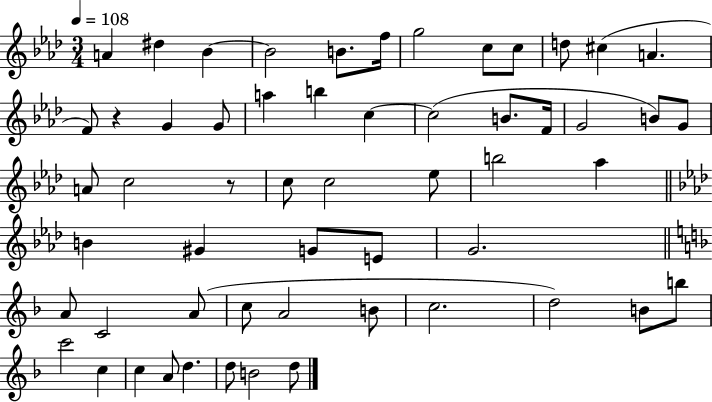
{
  \clef treble
  \numericTimeSignature
  \time 3/4
  \key aes \major
  \tempo 4 = 108
  a'4 dis''4 bes'4~ | bes'2 b'8. f''16 | g''2 c''8 c''8 | d''8 cis''4( a'4. | \break f'8) r4 g'4 g'8 | a''4 b''4 c''4~ | c''2( b'8. f'16 | g'2 b'8) g'8 | \break a'8 c''2 r8 | c''8 c''2 ees''8 | b''2 aes''4 | \bar "||" \break \key aes \major b'4 gis'4 g'8 e'8 | g'2. | \bar "||" \break \key d \minor a'8 c'2 a'8( | c''8 a'2 b'8 | c''2. | d''2) b'8 b''8 | \break c'''2 c''4 | c''4 a'8 d''4. | d''8 b'2 d''8 | \bar "|."
}